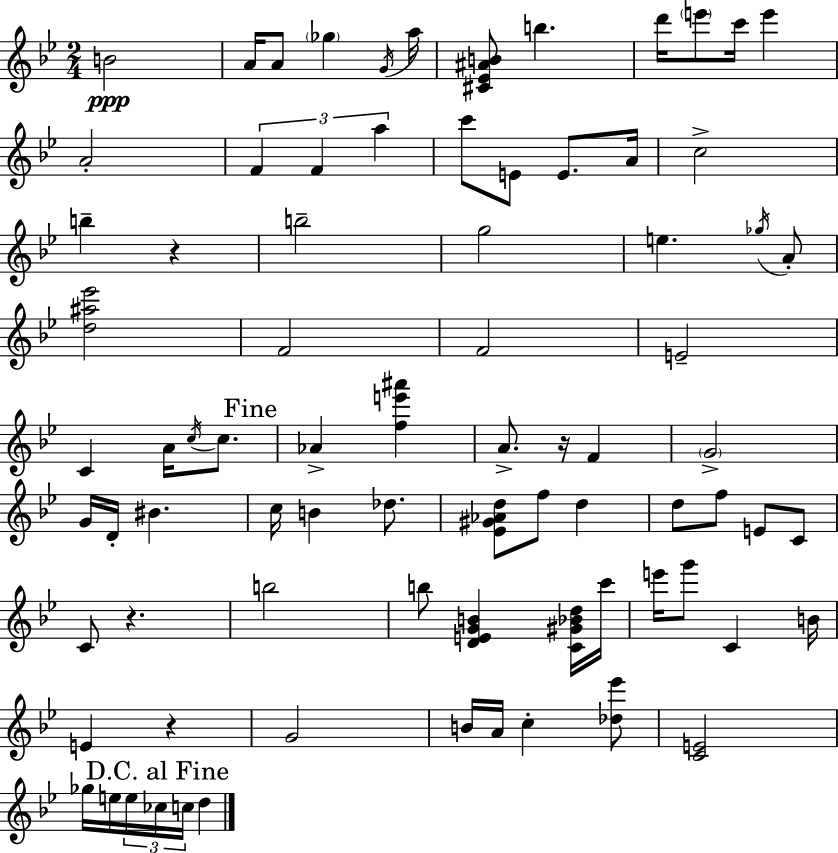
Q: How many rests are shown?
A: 4